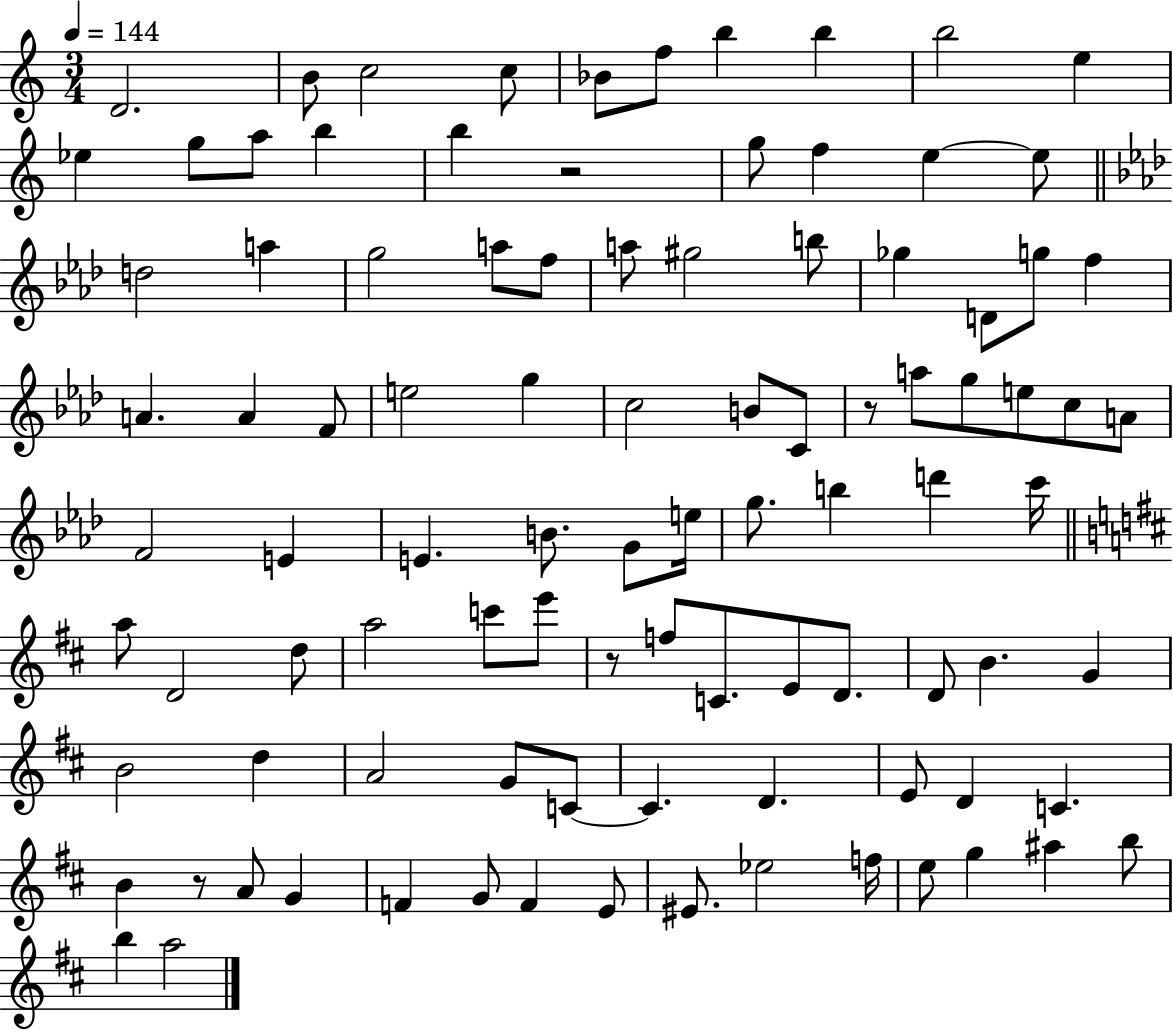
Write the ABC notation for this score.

X:1
T:
M:3/4
L:1/8
Q:1/4=144
K:C
D6 | B c4 c | _B f =b2 =b2 | b4 e2 |
_e2 g a b2 | b2 z4 | g f2 e2- e ||
K:Ab
=d4 =a2 | g4 =a f | =a ^g4 =b | _g2 =D =g f2 |
=A3 =A2 F | =e4 g2 | c4 =B C | z =a g =e c =A |
F4 =E2 | =E3 =B3/2 G =e/2 | g3/2 =b2 =d'2 c'/2 ||
K:D
a D4 d | a4 =c' e' | z =f =C3/2 E D3/2 | D B3 G2 |
B4 d2 | A4 G =C- | =C3 D3 | E D2 =C3 |
B2 z A G2 | =F2 G =F2 E | ^E3/2 _e4 =f/2 | e g2 ^a2 b |
b2 a4 |]